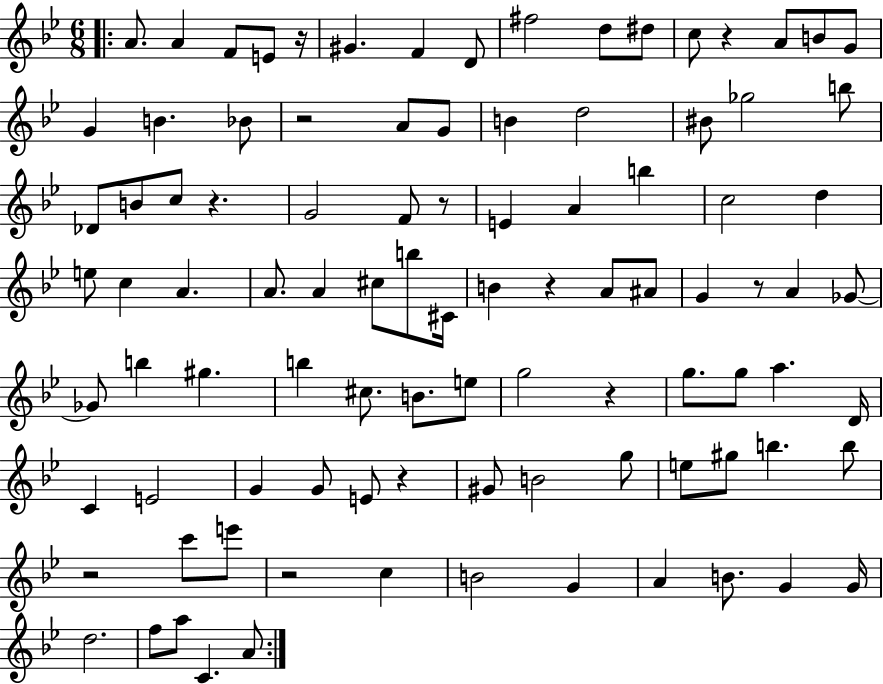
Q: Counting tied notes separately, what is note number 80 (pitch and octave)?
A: G4